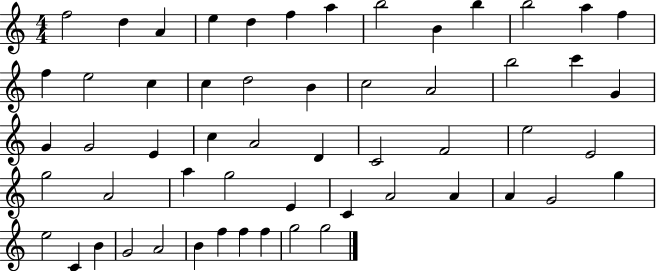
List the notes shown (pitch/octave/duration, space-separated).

F5/h D5/q A4/q E5/q D5/q F5/q A5/q B5/h B4/q B5/q B5/h A5/q F5/q F5/q E5/h C5/q C5/q D5/h B4/q C5/h A4/h B5/h C6/q G4/q G4/q G4/h E4/q C5/q A4/h D4/q C4/h F4/h E5/h E4/h G5/h A4/h A5/q G5/h E4/q C4/q A4/h A4/q A4/q G4/h G5/q E5/h C4/q B4/q G4/h A4/h B4/q F5/q F5/q F5/q G5/h G5/h